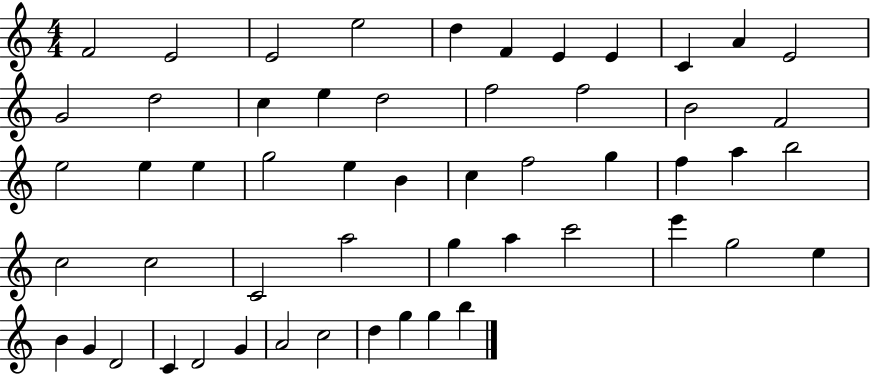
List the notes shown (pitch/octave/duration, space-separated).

F4/h E4/h E4/h E5/h D5/q F4/q E4/q E4/q C4/q A4/q E4/h G4/h D5/h C5/q E5/q D5/h F5/h F5/h B4/h F4/h E5/h E5/q E5/q G5/h E5/q B4/q C5/q F5/h G5/q F5/q A5/q B5/h C5/h C5/h C4/h A5/h G5/q A5/q C6/h E6/q G5/h E5/q B4/q G4/q D4/h C4/q D4/h G4/q A4/h C5/h D5/q G5/q G5/q B5/q